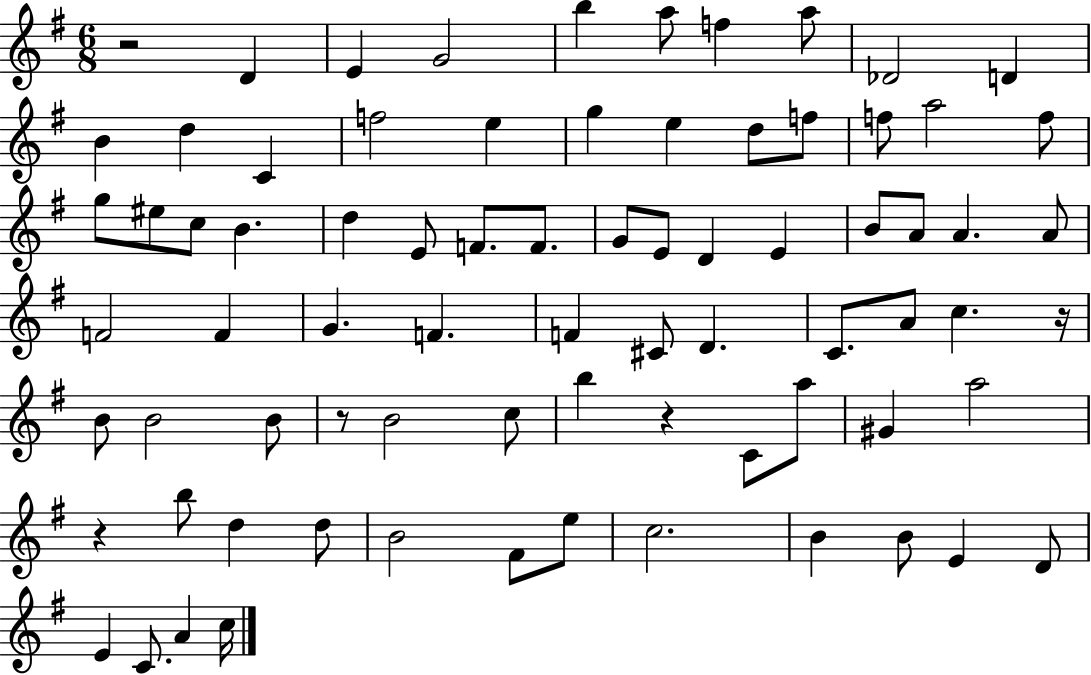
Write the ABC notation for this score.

X:1
T:
M:6/8
L:1/8
K:G
z4 D2 | E2 G4 | b2 a =f2 a | _D4 =D2 |
B2 d2 C2 | =f4 e2 | g2 e2 d =f | =f a4 =f |
g ^e c B3 | d2 E =F3/2 =F3/2 | G E D2 E2 | B A A3 A |
=F4 =F2 | G3 =F3 | =F2 ^C D3 | C3/2 A c3 z/2 |
B B4 B | z B4 c | b2 z2 C a | ^G2 a4 |
z2 b d2 d | B4 F e | c6 | B2 B E2 D |
E2 C3/2 A2 c/2 |]